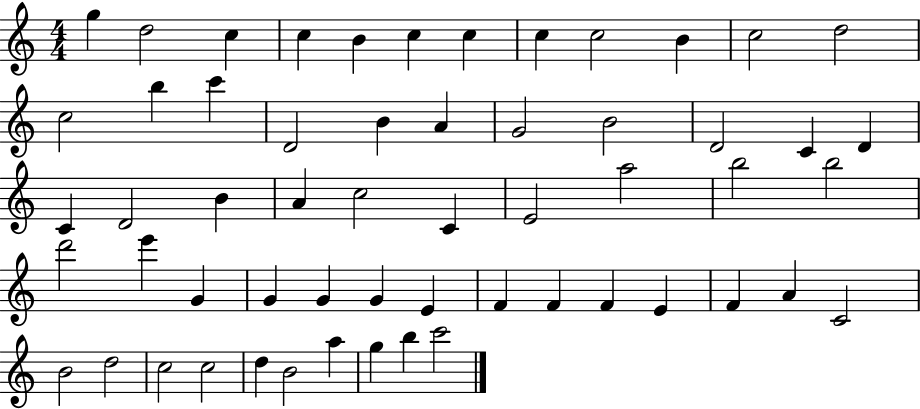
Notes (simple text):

G5/q D5/h C5/q C5/q B4/q C5/q C5/q C5/q C5/h B4/q C5/h D5/h C5/h B5/q C6/q D4/h B4/q A4/q G4/h B4/h D4/h C4/q D4/q C4/q D4/h B4/q A4/q C5/h C4/q E4/h A5/h B5/h B5/h D6/h E6/q G4/q G4/q G4/q G4/q E4/q F4/q F4/q F4/q E4/q F4/q A4/q C4/h B4/h D5/h C5/h C5/h D5/q B4/h A5/q G5/q B5/q C6/h